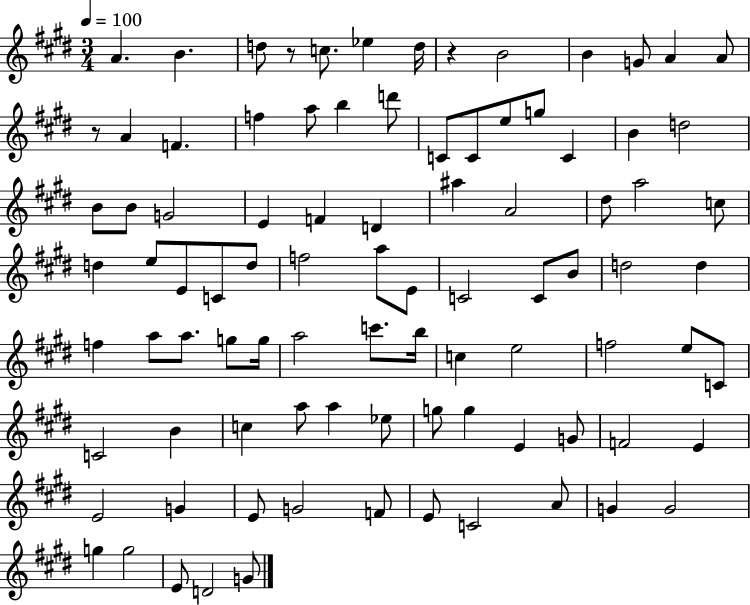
A4/q. B4/q. D5/e R/e C5/e. Eb5/q D5/s R/q B4/h B4/q G4/e A4/q A4/e R/e A4/q F4/q. F5/q A5/e B5/q D6/e C4/e C4/e E5/e G5/e C4/q B4/q D5/h B4/e B4/e G4/h E4/q F4/q D4/q A#5/q A4/h D#5/e A5/h C5/e D5/q E5/e E4/e C4/e D5/e F5/h A5/e E4/e C4/h C4/e B4/e D5/h D5/q F5/q A5/e A5/e. G5/e G5/s A5/h C6/e. B5/s C5/q E5/h F5/h E5/e C4/e C4/h B4/q C5/q A5/e A5/q Eb5/e G5/e G5/q E4/q G4/e F4/h E4/q E4/h G4/q E4/e G4/h F4/e E4/e C4/h A4/e G4/q G4/h G5/q G5/h E4/e D4/h G4/e